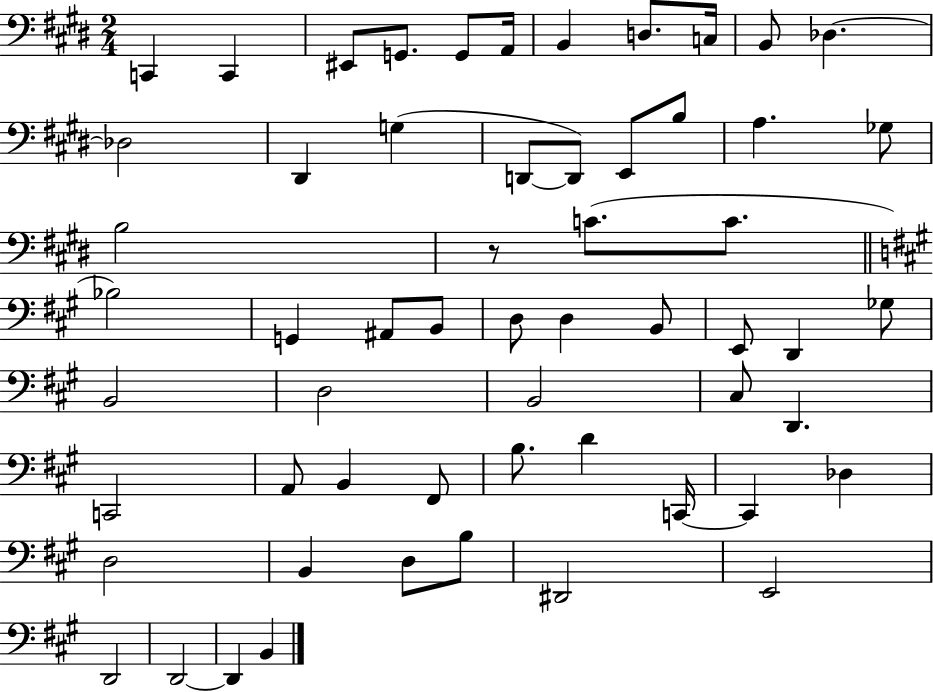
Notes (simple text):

C2/q C2/q E#2/e G2/e. G2/e A2/s B2/q D3/e. C3/s B2/e Db3/q. Db3/h D#2/q G3/q D2/e D2/e E2/e B3/e A3/q. Gb3/e B3/h R/e C4/e. C4/e. Bb3/h G2/q A#2/e B2/e D3/e D3/q B2/e E2/e D2/q Gb3/e B2/h D3/h B2/h C#3/e D2/q. C2/h A2/e B2/q F#2/e B3/e. D4/q C2/s C2/q Db3/q D3/h B2/q D3/e B3/e D#2/h E2/h D2/h D2/h D2/q B2/q